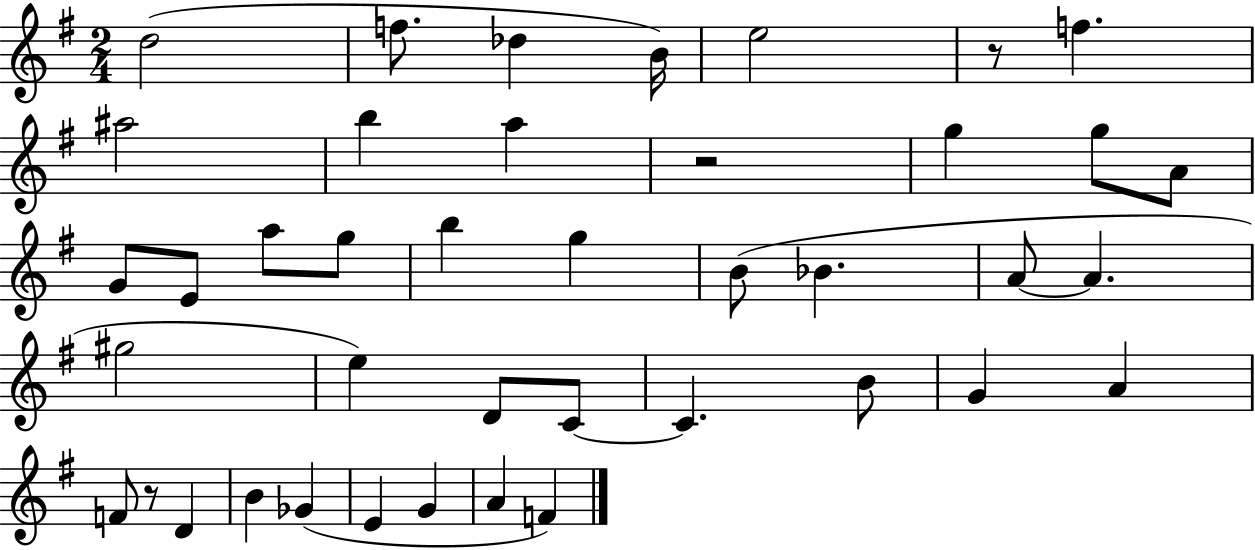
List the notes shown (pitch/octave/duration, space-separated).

D5/h F5/e. Db5/q B4/s E5/h R/e F5/q. A#5/h B5/q A5/q R/h G5/q G5/e A4/e G4/e E4/e A5/e G5/e B5/q G5/q B4/e Bb4/q. A4/e A4/q. G#5/h E5/q D4/e C4/e C4/q. B4/e G4/q A4/q F4/e R/e D4/q B4/q Gb4/q E4/q G4/q A4/q F4/q